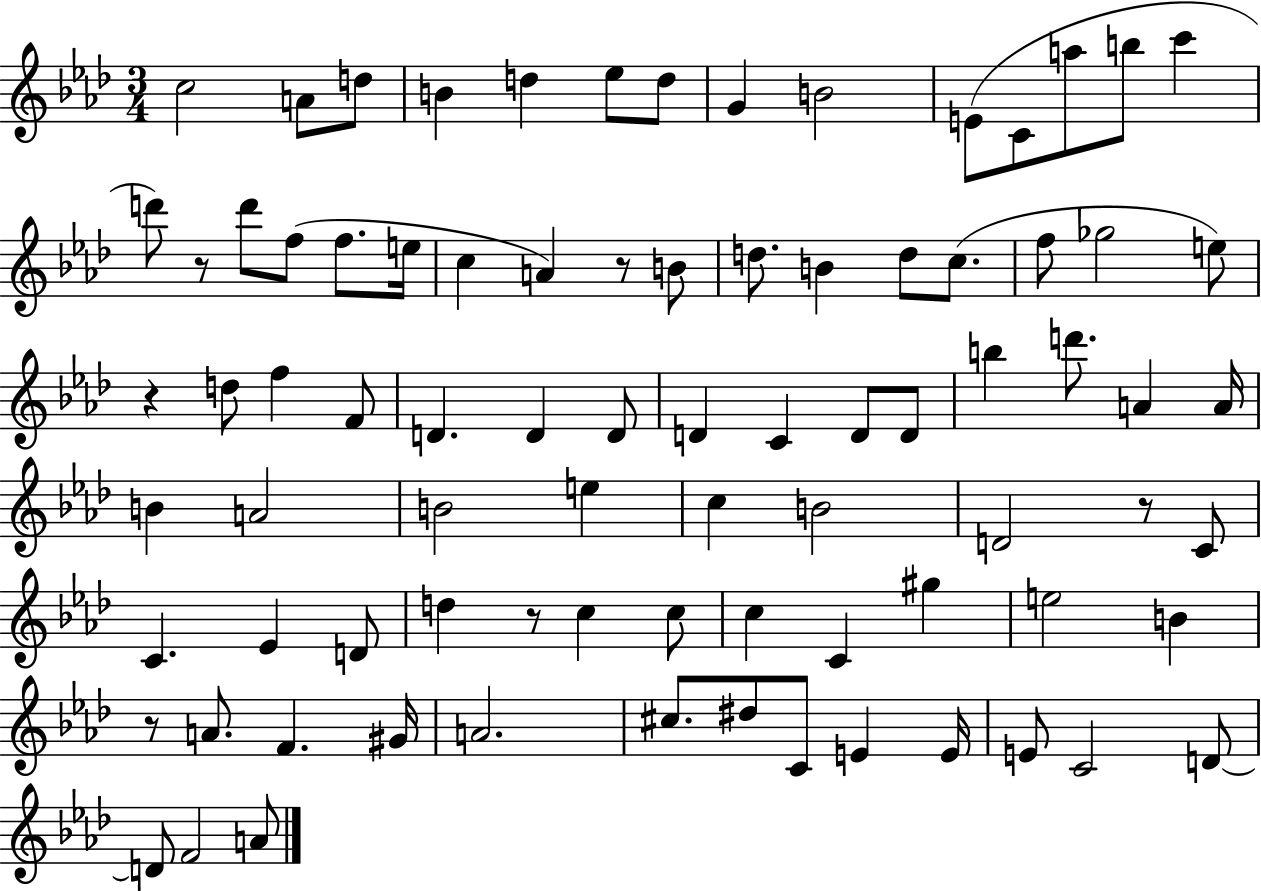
{
  \clef treble
  \numericTimeSignature
  \time 3/4
  \key aes \major
  c''2 a'8 d''8 | b'4 d''4 ees''8 d''8 | g'4 b'2 | e'8( c'8 a''8 b''8 c'''4 | \break d'''8) r8 d'''8 f''8( f''8. e''16 | c''4 a'4) r8 b'8 | d''8. b'4 d''8 c''8.( | f''8 ges''2 e''8) | \break r4 d''8 f''4 f'8 | d'4. d'4 d'8 | d'4 c'4 d'8 d'8 | b''4 d'''8. a'4 a'16 | \break b'4 a'2 | b'2 e''4 | c''4 b'2 | d'2 r8 c'8 | \break c'4. ees'4 d'8 | d''4 r8 c''4 c''8 | c''4 c'4 gis''4 | e''2 b'4 | \break r8 a'8. f'4. gis'16 | a'2. | cis''8. dis''8 c'8 e'4 e'16 | e'8 c'2 d'8~ | \break d'8 f'2 a'8 | \bar "|."
}